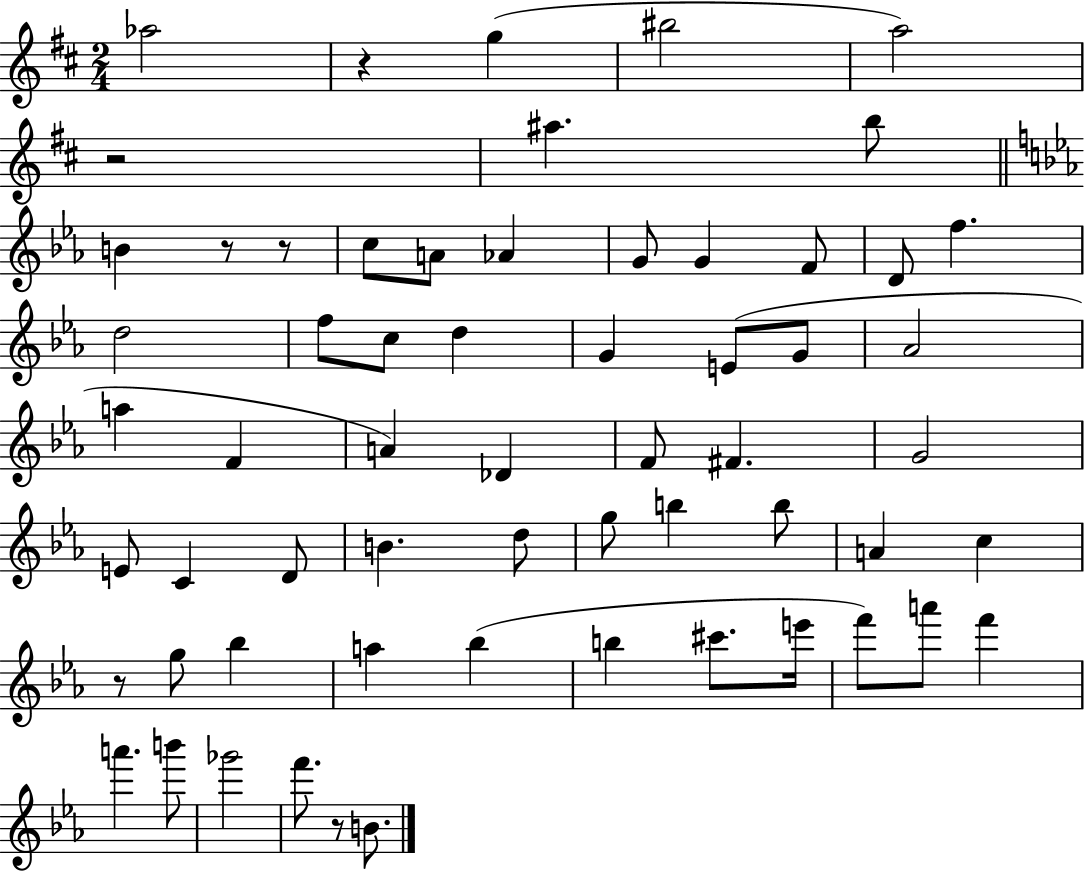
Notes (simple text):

Ab5/h R/q G5/q B#5/h A5/h R/h A#5/q. B5/e B4/q R/e R/e C5/e A4/e Ab4/q G4/e G4/q F4/e D4/e F5/q. D5/h F5/e C5/e D5/q G4/q E4/e G4/e Ab4/h A5/q F4/q A4/q Db4/q F4/e F#4/q. G4/h E4/e C4/q D4/e B4/q. D5/e G5/e B5/q B5/e A4/q C5/q R/e G5/e Bb5/q A5/q Bb5/q B5/q C#6/e. E6/s F6/e A6/e F6/q A6/q. B6/e Gb6/h F6/e. R/e B4/e.